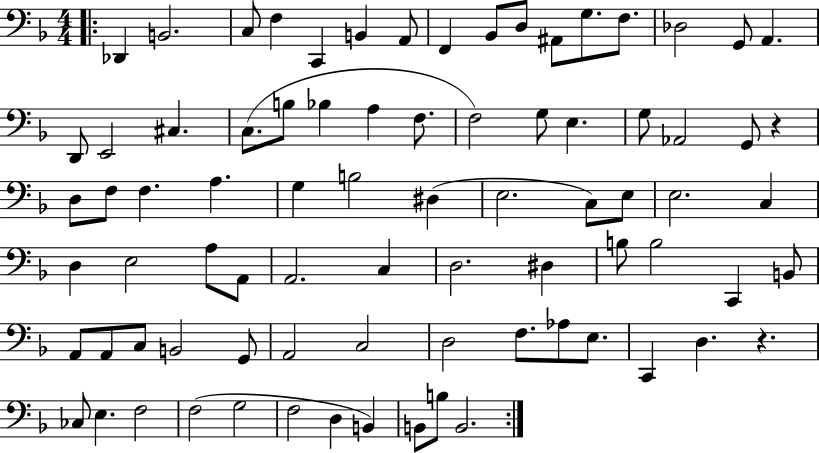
Db2/q B2/h. C3/e F3/q C2/q B2/q A2/e F2/q Bb2/e D3/e A#2/e G3/e. F3/e. Db3/h G2/e A2/q. D2/e E2/h C#3/q. C3/e. B3/e Bb3/q A3/q F3/e. F3/h G3/e E3/q. G3/e Ab2/h G2/e R/q D3/e F3/e F3/q. A3/q. G3/q B3/h D#3/q E3/h. C3/e E3/e E3/h. C3/q D3/q E3/h A3/e A2/e A2/h. C3/q D3/h. D#3/q B3/e B3/h C2/q B2/e A2/e A2/e C3/e B2/h G2/e A2/h C3/h D3/h F3/e. Ab3/e E3/e. C2/q D3/q. R/q. Cb3/e E3/q. F3/h F3/h G3/h F3/h D3/q B2/q B2/e B3/e B2/h.